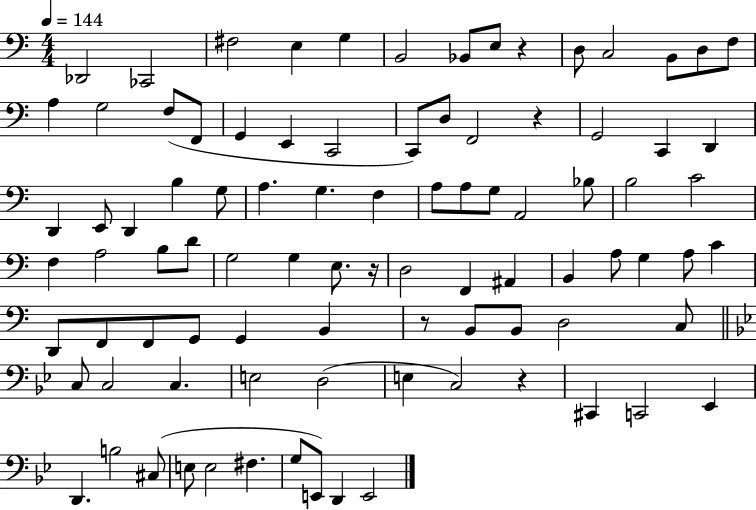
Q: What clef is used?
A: bass